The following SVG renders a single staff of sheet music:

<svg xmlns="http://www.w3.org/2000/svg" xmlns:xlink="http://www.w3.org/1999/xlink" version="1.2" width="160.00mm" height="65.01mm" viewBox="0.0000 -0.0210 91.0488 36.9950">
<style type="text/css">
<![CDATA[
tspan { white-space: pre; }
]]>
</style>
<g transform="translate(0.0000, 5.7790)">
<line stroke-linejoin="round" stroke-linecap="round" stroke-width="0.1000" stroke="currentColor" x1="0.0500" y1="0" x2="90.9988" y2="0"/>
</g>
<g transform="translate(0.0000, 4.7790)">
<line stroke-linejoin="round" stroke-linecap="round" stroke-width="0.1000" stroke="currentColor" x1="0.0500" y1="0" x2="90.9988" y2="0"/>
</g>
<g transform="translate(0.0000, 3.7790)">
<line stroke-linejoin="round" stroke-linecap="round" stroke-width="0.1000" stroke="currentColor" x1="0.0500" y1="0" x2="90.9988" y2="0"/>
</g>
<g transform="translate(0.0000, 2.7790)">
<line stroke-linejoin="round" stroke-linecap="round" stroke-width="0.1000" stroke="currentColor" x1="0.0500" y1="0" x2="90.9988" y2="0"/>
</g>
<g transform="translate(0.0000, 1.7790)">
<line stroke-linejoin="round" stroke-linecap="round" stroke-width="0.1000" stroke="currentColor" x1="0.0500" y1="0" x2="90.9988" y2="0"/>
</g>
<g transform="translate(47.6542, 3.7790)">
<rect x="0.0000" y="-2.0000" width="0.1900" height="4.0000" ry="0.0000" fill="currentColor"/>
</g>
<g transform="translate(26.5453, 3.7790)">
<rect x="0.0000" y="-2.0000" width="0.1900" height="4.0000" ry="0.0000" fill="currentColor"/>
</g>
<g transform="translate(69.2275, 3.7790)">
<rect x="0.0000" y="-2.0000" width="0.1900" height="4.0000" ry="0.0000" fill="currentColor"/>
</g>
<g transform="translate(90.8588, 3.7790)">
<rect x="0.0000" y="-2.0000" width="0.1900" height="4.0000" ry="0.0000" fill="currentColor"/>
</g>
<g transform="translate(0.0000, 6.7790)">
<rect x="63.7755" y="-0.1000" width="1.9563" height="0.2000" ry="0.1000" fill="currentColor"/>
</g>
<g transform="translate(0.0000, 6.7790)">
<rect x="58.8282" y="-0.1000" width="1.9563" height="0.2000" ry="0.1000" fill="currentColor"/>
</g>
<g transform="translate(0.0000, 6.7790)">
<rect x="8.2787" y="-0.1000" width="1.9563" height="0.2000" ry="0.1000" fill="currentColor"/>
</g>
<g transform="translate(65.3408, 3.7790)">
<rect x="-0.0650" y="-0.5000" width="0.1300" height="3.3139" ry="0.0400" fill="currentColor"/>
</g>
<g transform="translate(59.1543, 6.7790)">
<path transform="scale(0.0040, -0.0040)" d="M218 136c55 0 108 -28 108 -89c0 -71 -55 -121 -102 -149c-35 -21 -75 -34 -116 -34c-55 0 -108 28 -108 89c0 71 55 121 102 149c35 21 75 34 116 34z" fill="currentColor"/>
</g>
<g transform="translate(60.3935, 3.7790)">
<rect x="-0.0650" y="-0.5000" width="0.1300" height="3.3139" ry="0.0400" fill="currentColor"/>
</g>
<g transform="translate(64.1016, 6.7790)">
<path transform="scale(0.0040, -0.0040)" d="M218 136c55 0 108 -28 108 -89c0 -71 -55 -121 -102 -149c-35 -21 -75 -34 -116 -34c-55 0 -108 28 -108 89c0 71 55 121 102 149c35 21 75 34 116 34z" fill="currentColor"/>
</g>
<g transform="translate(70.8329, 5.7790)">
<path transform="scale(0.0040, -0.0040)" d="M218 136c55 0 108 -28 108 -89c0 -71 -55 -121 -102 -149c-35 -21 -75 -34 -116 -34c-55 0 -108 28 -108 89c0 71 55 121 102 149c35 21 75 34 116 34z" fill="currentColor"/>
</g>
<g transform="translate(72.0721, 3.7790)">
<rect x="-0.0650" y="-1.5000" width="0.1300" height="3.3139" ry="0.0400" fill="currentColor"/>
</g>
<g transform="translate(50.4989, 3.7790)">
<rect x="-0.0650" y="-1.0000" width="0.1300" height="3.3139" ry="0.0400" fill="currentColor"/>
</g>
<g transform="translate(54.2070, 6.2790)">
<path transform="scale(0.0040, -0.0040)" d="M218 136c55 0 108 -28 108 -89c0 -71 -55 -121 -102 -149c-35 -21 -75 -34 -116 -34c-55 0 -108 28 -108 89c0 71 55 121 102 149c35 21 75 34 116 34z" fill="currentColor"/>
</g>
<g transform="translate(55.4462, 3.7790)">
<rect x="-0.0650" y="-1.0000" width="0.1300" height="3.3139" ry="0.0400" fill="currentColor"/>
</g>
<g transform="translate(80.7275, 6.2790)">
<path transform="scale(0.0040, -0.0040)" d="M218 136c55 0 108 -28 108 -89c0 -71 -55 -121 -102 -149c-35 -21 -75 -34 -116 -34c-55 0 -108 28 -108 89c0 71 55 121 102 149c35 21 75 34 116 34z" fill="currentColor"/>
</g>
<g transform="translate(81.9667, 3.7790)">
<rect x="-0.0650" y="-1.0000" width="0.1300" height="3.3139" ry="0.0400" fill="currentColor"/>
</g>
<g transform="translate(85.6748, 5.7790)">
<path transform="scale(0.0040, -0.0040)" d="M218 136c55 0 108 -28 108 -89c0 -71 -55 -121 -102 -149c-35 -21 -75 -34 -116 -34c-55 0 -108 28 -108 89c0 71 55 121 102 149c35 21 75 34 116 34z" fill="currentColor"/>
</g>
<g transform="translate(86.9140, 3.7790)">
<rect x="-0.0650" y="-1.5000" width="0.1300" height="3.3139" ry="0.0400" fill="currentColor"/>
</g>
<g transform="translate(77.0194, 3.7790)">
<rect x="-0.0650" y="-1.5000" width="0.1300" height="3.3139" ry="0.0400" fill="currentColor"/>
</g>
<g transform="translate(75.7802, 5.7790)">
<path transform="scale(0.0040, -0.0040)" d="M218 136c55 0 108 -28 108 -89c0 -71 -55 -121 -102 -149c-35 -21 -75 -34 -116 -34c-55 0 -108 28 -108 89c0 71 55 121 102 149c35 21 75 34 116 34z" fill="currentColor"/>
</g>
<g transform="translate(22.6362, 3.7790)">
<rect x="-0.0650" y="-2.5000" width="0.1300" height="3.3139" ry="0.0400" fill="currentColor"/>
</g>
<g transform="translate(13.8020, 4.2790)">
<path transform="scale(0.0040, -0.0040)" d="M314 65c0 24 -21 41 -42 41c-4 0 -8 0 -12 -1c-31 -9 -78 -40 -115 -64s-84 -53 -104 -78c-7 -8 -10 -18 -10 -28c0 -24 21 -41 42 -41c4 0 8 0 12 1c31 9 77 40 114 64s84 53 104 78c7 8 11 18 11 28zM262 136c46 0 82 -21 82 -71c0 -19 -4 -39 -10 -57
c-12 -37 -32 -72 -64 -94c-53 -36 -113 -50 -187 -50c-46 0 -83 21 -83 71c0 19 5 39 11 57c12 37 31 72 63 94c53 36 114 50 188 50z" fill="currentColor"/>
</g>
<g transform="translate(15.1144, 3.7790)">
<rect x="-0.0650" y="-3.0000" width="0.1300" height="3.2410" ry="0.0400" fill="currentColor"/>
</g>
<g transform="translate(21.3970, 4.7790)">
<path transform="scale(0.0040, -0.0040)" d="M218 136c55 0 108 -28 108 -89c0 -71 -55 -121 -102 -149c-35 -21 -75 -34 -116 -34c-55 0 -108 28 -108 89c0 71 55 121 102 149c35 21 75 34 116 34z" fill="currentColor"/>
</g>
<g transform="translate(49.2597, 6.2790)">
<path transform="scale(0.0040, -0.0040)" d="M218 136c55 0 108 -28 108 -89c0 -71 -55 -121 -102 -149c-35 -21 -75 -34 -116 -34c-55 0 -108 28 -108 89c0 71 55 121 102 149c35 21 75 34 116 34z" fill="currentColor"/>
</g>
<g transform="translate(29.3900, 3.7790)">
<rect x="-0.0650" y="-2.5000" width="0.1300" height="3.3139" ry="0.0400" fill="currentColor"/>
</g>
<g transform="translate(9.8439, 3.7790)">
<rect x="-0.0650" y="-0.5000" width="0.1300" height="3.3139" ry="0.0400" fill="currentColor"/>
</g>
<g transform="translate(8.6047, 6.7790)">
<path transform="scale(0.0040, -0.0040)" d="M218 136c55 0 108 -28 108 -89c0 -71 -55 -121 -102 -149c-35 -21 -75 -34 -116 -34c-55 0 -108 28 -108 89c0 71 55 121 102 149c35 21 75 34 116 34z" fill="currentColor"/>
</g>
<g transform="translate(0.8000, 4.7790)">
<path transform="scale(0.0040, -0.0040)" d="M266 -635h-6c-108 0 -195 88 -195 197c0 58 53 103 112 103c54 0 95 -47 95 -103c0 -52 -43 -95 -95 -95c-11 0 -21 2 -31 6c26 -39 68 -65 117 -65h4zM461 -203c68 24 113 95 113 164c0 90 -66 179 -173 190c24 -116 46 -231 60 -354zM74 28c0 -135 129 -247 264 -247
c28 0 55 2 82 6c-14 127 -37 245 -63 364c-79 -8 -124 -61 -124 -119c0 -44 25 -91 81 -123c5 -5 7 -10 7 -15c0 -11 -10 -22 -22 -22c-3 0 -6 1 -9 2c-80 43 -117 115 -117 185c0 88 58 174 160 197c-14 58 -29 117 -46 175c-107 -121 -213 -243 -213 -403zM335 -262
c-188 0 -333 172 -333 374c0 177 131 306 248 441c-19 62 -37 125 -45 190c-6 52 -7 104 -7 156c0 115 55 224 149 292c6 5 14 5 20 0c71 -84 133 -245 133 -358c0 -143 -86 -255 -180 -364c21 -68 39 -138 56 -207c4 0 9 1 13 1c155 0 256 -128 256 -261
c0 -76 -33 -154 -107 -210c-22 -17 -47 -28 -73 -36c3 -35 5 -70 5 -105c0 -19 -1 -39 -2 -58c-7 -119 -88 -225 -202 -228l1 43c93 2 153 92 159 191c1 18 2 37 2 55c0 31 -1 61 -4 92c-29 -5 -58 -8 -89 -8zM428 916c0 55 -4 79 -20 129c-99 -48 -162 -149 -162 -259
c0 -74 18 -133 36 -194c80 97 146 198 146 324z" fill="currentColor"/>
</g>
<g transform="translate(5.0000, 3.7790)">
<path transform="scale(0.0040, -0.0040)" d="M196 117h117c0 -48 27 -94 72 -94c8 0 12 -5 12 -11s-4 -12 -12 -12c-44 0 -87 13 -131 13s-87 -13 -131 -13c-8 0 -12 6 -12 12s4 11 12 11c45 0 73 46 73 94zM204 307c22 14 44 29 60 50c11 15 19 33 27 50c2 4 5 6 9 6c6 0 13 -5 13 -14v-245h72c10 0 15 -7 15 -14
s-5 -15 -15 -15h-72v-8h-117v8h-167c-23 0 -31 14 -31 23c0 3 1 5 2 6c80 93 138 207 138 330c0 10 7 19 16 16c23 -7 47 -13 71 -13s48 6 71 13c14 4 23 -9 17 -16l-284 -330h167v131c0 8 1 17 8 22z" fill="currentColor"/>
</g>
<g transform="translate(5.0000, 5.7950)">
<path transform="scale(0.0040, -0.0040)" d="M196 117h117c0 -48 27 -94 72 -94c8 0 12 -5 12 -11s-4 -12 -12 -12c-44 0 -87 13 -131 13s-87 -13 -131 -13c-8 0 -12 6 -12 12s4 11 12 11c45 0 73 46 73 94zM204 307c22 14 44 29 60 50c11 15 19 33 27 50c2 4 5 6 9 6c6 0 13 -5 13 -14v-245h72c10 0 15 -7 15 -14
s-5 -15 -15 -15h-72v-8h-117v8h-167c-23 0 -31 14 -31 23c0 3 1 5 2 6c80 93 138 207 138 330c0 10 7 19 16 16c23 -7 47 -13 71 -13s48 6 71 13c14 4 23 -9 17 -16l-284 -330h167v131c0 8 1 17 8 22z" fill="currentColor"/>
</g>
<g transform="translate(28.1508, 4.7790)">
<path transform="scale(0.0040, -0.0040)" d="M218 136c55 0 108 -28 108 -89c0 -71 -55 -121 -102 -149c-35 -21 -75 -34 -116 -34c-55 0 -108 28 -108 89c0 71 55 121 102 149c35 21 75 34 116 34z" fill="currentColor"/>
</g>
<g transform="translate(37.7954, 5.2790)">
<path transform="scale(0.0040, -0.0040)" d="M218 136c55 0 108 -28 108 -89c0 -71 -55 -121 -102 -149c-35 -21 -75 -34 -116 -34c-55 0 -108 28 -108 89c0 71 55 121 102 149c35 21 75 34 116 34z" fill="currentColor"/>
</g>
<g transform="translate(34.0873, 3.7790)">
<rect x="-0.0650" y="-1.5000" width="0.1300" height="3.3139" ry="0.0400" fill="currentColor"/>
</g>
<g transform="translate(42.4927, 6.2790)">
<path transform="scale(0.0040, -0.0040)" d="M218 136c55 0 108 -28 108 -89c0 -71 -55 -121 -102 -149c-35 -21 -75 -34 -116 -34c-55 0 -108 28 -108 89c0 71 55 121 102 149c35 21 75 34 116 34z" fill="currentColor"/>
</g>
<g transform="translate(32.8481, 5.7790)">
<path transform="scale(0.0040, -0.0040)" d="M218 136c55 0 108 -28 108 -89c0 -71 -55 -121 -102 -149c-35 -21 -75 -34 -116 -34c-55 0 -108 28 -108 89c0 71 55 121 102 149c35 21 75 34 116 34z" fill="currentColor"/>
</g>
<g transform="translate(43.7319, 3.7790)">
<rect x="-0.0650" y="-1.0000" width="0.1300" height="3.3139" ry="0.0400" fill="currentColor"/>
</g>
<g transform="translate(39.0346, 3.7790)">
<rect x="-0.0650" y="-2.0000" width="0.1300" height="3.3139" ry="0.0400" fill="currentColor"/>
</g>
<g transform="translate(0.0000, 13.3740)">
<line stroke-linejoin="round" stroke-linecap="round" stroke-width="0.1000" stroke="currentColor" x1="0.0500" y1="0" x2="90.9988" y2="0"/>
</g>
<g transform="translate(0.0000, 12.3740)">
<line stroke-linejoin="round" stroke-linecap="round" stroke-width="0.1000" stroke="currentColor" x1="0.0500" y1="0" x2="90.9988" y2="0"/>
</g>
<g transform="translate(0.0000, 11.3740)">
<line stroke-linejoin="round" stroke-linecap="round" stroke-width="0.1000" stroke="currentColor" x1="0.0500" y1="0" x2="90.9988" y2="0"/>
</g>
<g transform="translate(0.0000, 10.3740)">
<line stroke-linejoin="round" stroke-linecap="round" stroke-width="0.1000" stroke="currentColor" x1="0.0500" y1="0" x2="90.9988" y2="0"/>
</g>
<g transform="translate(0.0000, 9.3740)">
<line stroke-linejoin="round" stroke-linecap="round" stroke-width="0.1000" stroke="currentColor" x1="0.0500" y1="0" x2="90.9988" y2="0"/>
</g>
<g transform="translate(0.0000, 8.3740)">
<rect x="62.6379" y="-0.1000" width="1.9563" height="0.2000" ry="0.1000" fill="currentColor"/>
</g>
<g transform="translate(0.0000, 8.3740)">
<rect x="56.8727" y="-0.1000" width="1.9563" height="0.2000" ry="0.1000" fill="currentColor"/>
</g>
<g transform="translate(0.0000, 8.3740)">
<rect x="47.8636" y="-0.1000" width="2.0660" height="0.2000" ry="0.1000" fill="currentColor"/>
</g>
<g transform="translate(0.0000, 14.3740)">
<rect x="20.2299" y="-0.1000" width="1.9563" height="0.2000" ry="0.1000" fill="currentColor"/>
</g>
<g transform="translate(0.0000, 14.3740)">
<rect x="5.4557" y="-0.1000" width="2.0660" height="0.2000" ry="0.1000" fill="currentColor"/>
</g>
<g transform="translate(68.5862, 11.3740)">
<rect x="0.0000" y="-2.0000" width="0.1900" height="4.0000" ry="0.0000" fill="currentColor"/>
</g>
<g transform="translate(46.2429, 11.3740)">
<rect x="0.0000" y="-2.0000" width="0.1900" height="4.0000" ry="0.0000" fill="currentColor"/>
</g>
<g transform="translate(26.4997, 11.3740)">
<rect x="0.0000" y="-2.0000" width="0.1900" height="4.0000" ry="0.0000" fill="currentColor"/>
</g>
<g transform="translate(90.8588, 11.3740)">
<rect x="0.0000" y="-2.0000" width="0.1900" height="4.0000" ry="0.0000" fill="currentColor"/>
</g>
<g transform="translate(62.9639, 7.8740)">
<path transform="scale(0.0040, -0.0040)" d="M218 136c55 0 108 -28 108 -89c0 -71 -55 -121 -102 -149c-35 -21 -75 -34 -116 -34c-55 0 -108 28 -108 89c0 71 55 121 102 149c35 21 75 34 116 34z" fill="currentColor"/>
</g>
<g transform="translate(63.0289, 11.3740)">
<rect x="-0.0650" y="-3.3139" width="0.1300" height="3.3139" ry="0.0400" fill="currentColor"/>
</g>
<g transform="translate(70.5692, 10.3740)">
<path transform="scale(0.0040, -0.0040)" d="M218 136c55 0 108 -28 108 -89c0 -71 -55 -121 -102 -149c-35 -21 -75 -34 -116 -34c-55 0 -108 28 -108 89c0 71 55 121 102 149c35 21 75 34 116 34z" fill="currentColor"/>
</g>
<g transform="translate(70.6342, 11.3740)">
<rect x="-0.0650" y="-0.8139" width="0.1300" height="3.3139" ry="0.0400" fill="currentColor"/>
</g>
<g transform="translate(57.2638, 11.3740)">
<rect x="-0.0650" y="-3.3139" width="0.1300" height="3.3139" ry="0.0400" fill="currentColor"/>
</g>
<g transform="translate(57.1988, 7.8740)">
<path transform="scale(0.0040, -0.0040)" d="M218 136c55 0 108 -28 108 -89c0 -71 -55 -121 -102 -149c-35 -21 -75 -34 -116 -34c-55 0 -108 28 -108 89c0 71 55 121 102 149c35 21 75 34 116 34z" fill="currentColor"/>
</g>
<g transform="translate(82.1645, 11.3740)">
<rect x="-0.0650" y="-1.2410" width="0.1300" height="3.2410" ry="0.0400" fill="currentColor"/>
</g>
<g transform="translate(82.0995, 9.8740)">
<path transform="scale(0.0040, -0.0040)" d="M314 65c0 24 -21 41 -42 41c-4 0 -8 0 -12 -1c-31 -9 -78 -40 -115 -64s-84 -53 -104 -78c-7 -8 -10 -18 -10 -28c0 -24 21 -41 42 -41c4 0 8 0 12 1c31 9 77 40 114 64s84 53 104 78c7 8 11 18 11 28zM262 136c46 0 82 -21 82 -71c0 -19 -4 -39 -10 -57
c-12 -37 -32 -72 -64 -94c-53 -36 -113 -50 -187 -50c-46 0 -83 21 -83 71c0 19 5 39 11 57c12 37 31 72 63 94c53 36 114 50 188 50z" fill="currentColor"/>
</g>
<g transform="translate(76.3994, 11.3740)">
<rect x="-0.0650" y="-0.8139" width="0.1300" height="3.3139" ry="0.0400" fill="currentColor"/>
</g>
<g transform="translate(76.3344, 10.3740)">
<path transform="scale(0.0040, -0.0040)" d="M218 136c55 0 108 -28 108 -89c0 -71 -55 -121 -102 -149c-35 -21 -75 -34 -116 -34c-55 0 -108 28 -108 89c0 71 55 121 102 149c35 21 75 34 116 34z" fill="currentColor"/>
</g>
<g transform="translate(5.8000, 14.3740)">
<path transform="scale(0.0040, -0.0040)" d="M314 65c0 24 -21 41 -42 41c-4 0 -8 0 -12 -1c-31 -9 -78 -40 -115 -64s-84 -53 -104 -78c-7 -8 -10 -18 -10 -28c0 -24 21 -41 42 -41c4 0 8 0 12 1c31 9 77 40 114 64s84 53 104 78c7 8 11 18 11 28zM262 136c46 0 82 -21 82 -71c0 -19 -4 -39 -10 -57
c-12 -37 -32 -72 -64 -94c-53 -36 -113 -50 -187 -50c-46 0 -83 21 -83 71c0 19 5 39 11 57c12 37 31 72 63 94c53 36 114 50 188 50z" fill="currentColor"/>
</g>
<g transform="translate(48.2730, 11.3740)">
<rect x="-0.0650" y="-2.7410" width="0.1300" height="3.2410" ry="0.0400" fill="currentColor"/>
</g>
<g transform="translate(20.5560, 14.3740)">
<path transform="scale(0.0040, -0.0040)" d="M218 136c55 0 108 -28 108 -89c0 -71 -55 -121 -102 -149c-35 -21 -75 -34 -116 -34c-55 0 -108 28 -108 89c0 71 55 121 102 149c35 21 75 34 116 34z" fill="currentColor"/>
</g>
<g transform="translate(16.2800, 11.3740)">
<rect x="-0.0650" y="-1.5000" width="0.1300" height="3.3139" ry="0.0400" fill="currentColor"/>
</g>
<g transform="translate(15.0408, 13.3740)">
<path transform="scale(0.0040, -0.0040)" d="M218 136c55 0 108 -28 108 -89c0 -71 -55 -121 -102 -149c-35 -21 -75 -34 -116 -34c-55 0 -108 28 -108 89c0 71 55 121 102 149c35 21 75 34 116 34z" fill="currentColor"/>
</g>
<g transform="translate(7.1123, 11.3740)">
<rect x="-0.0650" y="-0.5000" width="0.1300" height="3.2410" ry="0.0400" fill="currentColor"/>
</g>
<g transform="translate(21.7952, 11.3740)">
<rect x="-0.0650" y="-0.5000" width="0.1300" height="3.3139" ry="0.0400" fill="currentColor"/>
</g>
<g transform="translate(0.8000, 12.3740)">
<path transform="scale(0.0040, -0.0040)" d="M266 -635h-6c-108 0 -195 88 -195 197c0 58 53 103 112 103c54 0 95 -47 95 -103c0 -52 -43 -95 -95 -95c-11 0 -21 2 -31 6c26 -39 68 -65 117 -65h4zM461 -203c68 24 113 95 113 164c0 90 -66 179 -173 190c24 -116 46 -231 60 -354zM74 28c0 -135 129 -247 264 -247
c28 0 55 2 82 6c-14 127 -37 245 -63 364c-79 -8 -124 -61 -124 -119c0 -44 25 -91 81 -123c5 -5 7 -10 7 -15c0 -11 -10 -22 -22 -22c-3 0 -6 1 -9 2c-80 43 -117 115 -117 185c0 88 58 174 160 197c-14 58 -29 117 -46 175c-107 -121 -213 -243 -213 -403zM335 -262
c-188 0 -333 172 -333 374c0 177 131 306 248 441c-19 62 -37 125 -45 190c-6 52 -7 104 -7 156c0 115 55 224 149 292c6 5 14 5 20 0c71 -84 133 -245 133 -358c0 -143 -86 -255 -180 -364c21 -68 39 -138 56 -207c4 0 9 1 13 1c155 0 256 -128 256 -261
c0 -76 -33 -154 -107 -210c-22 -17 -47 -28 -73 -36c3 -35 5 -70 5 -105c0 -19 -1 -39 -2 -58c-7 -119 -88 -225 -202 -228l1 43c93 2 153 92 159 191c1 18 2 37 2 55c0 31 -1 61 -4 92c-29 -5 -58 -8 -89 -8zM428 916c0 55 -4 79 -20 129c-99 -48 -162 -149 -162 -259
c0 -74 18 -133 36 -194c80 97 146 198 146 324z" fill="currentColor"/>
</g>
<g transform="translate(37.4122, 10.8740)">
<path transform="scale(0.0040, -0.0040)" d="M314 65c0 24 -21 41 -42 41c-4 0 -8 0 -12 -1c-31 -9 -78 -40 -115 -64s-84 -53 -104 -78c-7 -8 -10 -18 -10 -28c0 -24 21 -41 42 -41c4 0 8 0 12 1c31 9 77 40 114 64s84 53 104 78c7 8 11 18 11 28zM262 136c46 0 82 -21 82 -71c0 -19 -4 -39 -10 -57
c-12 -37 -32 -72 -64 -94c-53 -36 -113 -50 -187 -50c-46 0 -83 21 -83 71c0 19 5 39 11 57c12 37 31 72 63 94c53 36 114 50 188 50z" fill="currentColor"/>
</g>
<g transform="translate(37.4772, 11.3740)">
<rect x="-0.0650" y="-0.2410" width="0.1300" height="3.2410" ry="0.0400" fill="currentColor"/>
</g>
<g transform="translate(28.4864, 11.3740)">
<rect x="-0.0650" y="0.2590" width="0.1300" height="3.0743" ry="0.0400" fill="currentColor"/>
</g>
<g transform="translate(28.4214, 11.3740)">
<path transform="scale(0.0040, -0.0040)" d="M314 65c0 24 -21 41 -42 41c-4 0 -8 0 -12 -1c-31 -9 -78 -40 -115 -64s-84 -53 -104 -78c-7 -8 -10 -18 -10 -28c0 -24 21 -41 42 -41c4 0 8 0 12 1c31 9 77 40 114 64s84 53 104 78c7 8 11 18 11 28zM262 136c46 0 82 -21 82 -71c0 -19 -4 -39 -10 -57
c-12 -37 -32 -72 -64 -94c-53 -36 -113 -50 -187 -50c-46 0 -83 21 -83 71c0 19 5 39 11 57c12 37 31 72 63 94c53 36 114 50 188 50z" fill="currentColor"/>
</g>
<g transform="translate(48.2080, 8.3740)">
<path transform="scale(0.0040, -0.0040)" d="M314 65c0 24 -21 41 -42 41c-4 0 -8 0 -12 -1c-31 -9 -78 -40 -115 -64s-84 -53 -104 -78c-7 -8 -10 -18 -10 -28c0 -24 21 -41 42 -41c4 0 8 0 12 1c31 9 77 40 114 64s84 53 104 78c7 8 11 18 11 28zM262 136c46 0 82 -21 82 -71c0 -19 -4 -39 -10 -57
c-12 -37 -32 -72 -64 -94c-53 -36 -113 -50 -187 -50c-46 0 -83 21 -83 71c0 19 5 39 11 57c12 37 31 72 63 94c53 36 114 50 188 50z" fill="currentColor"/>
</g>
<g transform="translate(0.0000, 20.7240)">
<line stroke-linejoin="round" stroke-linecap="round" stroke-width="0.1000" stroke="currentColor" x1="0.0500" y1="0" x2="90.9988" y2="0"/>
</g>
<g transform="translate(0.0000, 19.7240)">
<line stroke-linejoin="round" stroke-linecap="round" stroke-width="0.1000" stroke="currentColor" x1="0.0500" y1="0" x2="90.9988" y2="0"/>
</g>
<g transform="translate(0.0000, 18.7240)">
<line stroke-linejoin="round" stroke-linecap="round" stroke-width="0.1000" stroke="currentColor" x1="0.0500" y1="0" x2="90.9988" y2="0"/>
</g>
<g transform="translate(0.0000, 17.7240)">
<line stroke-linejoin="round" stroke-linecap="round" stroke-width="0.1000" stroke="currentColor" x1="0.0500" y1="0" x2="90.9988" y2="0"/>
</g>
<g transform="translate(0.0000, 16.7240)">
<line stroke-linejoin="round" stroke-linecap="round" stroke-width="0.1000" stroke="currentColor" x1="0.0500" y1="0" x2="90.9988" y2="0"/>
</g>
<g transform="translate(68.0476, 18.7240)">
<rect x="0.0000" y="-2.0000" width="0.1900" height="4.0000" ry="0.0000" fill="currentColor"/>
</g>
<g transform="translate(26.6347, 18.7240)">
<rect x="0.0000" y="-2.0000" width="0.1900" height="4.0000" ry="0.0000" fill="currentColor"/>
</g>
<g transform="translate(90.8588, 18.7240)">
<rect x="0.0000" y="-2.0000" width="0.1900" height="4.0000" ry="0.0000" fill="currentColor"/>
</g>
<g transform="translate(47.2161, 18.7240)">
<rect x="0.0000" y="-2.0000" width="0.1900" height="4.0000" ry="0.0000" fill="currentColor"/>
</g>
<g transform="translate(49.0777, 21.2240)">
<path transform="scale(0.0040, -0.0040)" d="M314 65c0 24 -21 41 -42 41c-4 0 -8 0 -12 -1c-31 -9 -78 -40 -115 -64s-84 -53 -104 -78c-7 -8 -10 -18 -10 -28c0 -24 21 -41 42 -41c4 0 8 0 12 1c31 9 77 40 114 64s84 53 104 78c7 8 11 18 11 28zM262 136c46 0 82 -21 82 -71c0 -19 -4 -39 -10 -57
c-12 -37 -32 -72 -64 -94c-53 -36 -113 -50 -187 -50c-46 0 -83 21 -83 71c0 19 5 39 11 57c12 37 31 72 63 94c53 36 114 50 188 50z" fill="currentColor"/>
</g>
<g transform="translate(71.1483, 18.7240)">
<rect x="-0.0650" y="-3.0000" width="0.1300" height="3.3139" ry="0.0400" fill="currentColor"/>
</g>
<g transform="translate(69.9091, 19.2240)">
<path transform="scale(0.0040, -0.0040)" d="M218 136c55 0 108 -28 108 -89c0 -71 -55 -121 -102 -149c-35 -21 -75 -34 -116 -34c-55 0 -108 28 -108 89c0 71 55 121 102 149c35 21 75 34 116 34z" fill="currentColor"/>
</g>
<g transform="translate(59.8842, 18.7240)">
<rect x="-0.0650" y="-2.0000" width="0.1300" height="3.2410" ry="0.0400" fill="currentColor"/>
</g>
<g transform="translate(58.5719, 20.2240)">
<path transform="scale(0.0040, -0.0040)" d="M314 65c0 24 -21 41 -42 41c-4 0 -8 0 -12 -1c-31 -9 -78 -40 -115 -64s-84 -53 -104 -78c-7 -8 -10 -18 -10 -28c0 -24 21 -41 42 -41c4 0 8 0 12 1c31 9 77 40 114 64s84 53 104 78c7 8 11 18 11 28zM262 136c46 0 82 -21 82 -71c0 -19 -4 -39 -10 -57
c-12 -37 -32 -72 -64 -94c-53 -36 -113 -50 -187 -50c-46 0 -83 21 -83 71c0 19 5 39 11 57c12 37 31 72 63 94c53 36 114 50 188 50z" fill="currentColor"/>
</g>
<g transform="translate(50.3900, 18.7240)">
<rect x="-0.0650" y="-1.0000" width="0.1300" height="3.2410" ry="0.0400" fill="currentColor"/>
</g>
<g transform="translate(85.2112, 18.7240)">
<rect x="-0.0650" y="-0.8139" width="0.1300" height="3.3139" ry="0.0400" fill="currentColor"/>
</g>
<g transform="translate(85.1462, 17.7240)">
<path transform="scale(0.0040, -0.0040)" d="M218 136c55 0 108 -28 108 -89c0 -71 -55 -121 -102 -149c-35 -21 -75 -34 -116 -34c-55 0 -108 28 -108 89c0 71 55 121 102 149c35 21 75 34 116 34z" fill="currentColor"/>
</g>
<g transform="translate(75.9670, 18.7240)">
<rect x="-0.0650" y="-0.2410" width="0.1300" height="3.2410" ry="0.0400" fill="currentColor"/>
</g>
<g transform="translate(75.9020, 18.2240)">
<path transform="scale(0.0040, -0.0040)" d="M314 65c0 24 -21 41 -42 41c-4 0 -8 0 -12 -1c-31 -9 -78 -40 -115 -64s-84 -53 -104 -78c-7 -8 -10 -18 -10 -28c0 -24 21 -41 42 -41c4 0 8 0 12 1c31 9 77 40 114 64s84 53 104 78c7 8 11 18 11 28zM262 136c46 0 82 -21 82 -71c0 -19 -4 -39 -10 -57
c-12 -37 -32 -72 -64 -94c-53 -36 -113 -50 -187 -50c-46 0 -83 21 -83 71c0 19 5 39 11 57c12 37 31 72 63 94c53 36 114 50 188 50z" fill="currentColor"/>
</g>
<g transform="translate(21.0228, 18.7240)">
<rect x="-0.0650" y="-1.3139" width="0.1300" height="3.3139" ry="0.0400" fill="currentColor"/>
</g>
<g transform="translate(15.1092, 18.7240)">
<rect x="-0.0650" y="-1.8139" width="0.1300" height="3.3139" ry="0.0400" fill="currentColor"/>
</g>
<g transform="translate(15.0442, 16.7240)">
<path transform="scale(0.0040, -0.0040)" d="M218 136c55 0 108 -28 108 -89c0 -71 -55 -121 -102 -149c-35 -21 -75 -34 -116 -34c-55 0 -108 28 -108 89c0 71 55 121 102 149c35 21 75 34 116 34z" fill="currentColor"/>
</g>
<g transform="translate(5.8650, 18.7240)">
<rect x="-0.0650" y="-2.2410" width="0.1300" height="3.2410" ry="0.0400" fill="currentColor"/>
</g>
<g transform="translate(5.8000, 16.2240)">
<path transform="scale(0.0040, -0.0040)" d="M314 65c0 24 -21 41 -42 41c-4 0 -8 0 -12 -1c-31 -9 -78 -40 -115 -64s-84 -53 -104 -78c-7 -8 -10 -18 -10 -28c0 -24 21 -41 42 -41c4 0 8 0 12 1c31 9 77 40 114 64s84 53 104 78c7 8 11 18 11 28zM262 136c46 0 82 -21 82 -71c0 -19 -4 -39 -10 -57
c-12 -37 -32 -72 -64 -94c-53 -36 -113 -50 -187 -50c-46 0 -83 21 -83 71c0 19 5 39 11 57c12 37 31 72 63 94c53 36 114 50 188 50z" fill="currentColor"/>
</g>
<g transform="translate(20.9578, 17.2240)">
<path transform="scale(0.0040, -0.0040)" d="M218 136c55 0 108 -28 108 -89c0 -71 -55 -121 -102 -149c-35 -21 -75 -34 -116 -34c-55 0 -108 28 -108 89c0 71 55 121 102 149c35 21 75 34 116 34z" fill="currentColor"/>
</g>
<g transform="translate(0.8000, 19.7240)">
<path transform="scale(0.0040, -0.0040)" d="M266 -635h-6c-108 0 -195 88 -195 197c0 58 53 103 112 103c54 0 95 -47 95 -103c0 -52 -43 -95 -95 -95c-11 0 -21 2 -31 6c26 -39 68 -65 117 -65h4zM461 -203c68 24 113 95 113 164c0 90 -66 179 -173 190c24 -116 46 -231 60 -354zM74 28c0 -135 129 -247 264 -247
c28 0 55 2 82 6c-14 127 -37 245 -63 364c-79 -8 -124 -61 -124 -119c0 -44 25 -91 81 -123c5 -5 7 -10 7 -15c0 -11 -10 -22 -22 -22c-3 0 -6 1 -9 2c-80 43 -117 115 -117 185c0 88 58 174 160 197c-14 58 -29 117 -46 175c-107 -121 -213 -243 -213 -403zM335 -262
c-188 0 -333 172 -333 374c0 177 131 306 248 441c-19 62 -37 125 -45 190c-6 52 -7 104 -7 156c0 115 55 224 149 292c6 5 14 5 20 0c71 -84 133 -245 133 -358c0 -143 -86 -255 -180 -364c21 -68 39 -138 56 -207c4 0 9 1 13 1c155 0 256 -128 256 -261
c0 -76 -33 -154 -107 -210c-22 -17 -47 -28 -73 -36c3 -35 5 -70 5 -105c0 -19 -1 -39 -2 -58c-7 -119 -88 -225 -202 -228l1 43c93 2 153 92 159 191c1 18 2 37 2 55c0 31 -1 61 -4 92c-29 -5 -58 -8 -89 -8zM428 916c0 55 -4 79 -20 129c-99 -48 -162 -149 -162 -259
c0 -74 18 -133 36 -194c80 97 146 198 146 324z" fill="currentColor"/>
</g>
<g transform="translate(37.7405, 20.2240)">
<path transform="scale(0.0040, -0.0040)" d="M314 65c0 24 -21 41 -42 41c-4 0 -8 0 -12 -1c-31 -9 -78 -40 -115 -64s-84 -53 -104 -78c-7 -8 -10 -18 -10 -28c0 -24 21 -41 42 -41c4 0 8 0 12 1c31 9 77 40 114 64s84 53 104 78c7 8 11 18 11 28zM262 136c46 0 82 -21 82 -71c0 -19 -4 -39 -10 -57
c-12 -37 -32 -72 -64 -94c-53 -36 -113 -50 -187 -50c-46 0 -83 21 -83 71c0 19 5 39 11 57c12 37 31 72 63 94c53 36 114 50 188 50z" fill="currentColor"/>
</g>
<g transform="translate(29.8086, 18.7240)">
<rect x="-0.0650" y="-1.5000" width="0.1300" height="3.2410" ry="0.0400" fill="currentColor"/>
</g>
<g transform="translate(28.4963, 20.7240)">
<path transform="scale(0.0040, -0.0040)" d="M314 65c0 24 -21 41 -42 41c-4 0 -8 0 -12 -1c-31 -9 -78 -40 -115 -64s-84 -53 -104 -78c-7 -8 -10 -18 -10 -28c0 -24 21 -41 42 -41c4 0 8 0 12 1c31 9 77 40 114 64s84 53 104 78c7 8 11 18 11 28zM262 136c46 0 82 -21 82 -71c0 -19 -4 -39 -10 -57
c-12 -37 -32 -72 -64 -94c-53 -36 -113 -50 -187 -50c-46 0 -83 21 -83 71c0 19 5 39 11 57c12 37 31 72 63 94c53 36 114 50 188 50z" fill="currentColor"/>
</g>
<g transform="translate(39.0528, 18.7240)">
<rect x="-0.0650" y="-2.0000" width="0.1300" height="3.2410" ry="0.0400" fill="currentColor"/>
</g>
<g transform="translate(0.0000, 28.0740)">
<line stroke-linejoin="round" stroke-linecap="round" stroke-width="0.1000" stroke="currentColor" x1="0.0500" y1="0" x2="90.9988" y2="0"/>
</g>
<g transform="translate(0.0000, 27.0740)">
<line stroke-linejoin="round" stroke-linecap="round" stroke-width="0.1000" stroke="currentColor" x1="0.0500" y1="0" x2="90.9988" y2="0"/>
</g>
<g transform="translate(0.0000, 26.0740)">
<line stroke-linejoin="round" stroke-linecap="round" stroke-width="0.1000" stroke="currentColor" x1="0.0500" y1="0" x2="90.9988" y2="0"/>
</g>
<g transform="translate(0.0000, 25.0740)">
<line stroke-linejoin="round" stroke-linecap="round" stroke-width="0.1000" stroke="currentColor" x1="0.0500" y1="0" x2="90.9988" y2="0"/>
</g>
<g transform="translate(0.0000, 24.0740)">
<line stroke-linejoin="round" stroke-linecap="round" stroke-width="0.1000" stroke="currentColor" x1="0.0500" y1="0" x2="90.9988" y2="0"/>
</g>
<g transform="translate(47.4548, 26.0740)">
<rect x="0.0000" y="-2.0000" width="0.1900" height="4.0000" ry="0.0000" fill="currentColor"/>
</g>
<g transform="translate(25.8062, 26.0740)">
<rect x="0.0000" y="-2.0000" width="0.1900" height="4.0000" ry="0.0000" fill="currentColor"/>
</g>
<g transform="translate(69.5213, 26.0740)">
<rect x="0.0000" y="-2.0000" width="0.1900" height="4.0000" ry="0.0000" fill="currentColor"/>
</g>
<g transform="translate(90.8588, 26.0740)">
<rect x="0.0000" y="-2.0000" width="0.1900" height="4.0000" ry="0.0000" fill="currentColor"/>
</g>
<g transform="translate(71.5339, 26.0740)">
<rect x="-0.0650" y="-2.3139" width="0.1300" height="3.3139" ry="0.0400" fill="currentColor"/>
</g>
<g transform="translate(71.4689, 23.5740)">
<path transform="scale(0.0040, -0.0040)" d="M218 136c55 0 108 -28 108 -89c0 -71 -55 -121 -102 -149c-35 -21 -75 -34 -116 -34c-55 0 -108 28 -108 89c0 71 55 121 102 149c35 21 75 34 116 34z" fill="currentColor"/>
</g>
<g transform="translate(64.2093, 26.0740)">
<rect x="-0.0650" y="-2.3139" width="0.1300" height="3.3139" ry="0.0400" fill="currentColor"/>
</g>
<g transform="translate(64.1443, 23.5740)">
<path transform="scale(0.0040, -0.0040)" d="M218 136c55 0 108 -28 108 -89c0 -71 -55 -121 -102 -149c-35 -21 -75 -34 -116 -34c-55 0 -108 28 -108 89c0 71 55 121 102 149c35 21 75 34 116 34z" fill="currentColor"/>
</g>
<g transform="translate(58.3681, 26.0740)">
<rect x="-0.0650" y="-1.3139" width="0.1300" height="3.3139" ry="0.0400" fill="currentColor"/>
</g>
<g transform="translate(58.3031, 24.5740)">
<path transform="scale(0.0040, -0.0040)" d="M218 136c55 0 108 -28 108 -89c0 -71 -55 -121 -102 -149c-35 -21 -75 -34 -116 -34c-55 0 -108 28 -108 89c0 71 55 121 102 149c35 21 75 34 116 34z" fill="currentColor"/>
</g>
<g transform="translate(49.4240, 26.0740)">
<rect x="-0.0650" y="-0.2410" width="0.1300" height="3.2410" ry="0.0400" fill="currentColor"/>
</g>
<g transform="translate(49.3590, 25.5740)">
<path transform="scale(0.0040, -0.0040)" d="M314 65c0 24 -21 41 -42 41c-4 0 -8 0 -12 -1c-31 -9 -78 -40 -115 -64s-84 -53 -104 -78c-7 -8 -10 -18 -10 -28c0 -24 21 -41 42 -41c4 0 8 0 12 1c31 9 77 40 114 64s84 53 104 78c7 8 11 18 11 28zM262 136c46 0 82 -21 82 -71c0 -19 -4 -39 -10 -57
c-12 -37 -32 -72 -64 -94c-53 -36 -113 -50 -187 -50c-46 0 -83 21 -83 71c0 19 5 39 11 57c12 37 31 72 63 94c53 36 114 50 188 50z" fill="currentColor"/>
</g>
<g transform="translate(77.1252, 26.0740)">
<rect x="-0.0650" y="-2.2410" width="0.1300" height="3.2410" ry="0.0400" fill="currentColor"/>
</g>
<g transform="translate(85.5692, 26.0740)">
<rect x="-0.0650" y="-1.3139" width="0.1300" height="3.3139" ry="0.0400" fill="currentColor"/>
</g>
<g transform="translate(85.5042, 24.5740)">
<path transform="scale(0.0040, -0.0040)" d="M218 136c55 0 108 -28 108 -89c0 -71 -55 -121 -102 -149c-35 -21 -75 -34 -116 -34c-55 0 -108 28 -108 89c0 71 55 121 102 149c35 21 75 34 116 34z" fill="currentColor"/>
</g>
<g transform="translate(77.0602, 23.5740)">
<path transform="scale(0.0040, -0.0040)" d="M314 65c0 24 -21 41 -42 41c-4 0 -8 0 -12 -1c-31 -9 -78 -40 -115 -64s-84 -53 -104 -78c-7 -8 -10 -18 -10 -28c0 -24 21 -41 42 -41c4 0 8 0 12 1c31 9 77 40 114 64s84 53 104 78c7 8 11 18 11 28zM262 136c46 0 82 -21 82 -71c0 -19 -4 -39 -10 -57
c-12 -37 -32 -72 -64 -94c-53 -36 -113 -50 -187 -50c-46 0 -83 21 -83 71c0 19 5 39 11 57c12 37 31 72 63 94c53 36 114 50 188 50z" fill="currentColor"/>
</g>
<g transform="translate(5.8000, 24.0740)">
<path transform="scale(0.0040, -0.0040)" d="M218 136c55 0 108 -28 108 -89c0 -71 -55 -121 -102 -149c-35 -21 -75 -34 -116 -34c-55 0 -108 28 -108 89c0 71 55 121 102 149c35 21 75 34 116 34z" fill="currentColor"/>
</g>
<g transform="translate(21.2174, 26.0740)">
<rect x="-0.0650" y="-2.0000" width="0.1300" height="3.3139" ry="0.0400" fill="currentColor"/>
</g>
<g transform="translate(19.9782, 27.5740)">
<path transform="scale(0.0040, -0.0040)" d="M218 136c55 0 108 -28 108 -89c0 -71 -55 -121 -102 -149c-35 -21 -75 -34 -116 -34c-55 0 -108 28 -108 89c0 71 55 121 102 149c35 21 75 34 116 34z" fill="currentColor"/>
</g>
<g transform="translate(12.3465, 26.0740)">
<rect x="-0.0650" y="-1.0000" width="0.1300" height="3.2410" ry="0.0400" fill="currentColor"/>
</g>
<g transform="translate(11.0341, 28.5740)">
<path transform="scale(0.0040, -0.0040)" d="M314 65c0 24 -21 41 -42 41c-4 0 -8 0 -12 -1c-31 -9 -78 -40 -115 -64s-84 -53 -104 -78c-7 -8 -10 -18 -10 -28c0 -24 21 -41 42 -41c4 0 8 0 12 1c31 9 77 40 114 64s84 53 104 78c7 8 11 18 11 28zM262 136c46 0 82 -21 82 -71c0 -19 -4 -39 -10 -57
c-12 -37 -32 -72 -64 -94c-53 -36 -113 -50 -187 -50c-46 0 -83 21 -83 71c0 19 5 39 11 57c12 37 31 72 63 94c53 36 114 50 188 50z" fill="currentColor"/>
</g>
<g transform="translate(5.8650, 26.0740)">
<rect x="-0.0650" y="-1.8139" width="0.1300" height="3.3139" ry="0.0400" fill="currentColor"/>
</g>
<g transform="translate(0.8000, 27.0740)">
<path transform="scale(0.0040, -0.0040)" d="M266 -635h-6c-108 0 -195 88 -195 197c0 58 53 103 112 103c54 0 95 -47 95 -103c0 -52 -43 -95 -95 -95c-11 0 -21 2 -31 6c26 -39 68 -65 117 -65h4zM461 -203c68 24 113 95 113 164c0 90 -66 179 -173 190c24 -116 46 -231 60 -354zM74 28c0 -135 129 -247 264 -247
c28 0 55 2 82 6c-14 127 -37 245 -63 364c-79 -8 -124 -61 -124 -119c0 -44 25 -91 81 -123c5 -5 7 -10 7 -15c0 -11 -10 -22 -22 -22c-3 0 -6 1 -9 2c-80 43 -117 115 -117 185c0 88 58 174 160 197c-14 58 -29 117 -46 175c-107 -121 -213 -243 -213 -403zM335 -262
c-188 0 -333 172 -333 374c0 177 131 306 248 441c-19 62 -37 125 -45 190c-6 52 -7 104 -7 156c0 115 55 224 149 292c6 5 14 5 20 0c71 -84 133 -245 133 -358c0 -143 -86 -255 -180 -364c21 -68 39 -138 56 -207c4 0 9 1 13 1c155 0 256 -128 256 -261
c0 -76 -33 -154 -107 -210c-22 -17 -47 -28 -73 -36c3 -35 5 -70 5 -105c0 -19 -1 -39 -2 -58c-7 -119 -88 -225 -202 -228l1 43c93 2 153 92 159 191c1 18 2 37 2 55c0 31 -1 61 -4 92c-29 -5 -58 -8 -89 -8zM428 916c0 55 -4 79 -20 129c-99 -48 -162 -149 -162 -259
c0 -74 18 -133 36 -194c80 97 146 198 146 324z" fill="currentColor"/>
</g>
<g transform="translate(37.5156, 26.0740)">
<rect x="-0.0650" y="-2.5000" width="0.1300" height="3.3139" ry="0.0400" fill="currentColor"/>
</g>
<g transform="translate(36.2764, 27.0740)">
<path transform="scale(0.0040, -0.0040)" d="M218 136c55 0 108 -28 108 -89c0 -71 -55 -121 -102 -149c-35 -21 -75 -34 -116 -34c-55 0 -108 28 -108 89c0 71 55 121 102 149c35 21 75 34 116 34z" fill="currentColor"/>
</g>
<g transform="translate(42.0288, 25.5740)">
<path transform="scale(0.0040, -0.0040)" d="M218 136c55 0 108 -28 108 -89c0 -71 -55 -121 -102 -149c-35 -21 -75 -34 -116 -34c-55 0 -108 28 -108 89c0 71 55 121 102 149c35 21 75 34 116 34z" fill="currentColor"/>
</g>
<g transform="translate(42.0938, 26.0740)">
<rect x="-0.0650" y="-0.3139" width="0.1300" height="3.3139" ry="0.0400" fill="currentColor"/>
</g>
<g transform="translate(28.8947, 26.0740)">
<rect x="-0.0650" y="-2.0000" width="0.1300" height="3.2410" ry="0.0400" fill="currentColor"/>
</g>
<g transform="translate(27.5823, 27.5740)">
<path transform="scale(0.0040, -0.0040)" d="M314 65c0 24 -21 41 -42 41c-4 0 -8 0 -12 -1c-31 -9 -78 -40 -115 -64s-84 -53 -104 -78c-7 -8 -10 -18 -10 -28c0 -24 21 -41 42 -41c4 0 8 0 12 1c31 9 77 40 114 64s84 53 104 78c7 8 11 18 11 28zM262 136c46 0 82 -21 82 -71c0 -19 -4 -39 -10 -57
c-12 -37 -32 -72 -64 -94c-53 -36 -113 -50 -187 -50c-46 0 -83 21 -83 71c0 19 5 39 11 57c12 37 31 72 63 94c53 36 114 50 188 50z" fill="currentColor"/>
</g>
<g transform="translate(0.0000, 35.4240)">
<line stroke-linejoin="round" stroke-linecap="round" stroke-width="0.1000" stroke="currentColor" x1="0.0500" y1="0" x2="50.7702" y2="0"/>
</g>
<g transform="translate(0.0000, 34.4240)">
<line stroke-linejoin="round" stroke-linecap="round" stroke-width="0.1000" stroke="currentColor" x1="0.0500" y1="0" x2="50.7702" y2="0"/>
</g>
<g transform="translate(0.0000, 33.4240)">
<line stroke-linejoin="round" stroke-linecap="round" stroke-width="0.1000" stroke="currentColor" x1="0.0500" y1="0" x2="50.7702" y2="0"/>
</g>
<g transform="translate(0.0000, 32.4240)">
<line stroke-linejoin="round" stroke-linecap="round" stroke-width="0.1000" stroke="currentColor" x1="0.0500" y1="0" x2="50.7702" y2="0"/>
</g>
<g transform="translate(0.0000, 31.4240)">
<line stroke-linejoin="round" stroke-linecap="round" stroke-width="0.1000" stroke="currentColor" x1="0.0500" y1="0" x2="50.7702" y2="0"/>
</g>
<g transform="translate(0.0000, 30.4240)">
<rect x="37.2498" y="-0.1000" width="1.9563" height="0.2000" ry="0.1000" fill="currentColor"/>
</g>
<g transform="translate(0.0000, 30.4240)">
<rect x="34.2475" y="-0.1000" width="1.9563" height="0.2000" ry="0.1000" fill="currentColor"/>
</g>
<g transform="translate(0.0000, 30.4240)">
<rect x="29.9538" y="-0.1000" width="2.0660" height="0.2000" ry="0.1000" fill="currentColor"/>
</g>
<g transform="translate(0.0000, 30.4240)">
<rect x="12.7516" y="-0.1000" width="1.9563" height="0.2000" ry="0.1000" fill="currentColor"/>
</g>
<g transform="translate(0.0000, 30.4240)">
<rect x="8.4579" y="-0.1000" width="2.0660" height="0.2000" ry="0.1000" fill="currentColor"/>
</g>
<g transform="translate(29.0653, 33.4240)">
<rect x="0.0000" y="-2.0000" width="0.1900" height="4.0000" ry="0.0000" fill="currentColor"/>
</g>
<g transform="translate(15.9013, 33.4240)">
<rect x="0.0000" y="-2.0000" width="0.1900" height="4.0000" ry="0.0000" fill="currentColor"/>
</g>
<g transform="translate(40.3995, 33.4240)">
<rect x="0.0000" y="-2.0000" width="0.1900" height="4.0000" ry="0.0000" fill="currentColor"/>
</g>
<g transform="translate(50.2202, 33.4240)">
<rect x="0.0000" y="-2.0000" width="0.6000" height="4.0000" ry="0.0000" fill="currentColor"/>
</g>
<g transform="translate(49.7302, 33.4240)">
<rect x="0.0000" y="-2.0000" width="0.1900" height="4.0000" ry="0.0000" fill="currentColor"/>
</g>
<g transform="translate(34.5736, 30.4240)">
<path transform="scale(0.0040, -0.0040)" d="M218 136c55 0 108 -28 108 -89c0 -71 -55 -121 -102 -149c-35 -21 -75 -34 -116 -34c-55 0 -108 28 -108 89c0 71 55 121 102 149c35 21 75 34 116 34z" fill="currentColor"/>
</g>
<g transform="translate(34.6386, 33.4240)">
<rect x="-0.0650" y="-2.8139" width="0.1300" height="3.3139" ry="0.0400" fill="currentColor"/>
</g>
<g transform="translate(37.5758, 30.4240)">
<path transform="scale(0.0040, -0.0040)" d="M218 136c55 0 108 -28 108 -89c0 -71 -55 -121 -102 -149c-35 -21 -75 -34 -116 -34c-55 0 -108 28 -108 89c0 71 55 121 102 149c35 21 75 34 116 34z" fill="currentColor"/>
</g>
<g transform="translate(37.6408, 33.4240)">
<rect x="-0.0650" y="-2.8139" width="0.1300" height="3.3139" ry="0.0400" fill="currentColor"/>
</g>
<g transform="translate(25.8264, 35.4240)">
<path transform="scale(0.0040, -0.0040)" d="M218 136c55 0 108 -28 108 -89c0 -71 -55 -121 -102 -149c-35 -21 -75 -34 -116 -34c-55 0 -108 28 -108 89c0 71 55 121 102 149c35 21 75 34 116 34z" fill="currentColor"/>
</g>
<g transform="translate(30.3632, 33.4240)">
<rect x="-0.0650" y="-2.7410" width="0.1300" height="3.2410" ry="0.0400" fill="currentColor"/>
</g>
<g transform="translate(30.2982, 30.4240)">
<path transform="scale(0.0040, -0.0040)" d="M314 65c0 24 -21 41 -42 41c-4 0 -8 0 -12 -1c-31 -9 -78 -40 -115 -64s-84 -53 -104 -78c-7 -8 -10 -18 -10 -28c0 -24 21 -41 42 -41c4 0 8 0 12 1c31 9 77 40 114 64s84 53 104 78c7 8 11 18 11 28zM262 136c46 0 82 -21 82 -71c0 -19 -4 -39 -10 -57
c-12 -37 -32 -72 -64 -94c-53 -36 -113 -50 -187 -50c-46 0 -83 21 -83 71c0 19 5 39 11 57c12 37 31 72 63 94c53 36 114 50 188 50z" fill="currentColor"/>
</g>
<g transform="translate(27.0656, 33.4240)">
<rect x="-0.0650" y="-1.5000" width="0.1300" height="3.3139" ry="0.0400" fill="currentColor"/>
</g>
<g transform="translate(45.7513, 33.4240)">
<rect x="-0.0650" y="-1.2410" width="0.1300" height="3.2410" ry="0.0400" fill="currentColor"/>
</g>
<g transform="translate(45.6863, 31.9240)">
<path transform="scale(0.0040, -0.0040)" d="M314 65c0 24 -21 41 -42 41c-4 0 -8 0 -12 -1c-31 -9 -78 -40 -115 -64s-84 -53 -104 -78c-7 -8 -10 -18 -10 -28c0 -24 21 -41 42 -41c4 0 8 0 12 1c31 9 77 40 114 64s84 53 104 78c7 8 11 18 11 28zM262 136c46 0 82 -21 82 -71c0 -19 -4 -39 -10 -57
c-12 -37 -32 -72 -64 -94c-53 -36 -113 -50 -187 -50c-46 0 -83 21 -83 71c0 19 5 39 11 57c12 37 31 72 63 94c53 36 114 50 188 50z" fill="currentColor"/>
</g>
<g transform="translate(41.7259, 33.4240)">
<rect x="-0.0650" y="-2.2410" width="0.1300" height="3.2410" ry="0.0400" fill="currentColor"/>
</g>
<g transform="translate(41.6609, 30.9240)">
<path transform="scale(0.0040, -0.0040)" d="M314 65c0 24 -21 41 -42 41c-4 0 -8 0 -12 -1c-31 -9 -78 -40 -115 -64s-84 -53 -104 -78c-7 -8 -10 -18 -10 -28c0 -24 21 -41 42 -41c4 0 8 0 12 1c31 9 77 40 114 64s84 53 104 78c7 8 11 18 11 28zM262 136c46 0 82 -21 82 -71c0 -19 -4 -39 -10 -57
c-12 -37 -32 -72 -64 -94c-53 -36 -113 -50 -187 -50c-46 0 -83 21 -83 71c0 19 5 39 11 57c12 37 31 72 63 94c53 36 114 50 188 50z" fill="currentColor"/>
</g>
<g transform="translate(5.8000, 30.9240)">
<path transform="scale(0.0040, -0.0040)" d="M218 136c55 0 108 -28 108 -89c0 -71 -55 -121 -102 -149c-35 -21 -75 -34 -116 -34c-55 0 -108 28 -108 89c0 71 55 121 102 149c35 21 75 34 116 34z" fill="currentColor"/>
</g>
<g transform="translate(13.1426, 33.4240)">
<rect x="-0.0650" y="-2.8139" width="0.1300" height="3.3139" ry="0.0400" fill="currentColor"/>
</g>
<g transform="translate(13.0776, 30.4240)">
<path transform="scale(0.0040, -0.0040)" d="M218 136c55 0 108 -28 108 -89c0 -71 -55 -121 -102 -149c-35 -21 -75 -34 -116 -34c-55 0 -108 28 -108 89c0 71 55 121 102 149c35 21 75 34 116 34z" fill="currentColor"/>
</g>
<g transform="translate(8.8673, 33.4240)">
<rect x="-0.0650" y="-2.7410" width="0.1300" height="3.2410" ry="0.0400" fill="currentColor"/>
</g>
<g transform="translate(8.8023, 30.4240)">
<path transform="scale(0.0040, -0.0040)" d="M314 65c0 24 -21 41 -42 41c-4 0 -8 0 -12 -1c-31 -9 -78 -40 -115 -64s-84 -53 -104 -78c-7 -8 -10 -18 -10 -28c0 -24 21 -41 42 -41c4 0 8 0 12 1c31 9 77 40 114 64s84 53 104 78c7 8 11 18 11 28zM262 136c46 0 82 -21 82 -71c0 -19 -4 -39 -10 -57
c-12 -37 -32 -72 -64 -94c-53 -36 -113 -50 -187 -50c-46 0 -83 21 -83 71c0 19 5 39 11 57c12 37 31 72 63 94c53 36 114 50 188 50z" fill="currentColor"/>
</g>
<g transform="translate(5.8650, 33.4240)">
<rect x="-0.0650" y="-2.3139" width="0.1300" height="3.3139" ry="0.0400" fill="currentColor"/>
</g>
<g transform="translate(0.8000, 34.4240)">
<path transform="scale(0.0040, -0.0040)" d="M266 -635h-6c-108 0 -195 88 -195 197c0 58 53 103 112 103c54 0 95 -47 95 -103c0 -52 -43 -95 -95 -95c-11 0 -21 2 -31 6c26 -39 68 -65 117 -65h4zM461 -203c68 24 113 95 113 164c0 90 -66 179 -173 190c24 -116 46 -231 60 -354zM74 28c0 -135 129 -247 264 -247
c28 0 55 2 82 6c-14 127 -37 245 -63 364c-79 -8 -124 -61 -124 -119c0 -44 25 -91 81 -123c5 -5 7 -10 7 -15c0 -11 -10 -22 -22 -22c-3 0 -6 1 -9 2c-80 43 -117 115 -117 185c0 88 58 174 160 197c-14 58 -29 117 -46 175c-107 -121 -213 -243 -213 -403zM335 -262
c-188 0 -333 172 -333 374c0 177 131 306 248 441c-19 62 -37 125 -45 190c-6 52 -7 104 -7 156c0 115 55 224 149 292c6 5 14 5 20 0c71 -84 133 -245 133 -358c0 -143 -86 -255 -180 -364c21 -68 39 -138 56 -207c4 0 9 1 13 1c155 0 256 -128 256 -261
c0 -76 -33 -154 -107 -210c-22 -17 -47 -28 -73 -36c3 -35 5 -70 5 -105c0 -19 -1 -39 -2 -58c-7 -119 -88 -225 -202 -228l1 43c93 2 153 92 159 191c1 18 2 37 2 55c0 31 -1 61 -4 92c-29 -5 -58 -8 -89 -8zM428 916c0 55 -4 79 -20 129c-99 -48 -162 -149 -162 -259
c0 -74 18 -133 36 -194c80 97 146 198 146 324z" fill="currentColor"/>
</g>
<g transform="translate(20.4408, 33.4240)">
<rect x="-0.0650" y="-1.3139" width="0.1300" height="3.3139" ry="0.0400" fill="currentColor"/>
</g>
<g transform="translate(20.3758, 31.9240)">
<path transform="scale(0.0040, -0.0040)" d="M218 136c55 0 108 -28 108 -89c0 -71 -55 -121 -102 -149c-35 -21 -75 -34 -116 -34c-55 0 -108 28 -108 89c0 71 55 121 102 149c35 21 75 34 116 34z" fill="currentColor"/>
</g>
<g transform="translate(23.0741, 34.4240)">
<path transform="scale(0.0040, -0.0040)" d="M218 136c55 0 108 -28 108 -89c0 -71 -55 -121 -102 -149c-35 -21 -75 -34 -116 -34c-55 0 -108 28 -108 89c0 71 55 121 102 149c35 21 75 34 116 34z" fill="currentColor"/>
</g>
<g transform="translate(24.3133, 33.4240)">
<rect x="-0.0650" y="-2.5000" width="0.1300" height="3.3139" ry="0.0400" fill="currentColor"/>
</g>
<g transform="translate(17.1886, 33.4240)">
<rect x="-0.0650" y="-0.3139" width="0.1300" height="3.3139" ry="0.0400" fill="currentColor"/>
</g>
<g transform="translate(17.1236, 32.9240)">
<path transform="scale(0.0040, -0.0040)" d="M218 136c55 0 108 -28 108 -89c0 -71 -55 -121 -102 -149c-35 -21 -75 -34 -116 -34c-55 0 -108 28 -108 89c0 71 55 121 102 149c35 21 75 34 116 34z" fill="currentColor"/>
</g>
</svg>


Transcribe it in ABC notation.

X:1
T:
M:4/4
L:1/8
K:C
C2 A4 G2 | G2 E2 F2 D2 | D2 D2 C2 C2 | E2 E2 D2 E2 |
C4 E2 C2 | B4 c4 | a4 b2 b2 | d2 d2 e4 |
g4 f2 e2 | E4 F4 | D4 F4 | A2 c4 d2 |
f2 D4 F2 | F4 G2 c2 | c4 e2 g2 | g2 g4 e2 |
g2 a4 a2 | c2 e2 G2 E2 | a4 a2 a2 | g4 e4 |]